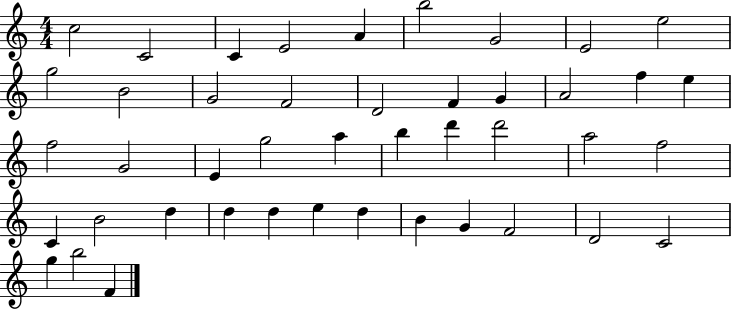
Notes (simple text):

C5/h C4/h C4/q E4/h A4/q B5/h G4/h E4/h E5/h G5/h B4/h G4/h F4/h D4/h F4/q G4/q A4/h F5/q E5/q F5/h G4/h E4/q G5/h A5/q B5/q D6/q D6/h A5/h F5/h C4/q B4/h D5/q D5/q D5/q E5/q D5/q B4/q G4/q F4/h D4/h C4/h G5/q B5/h F4/q